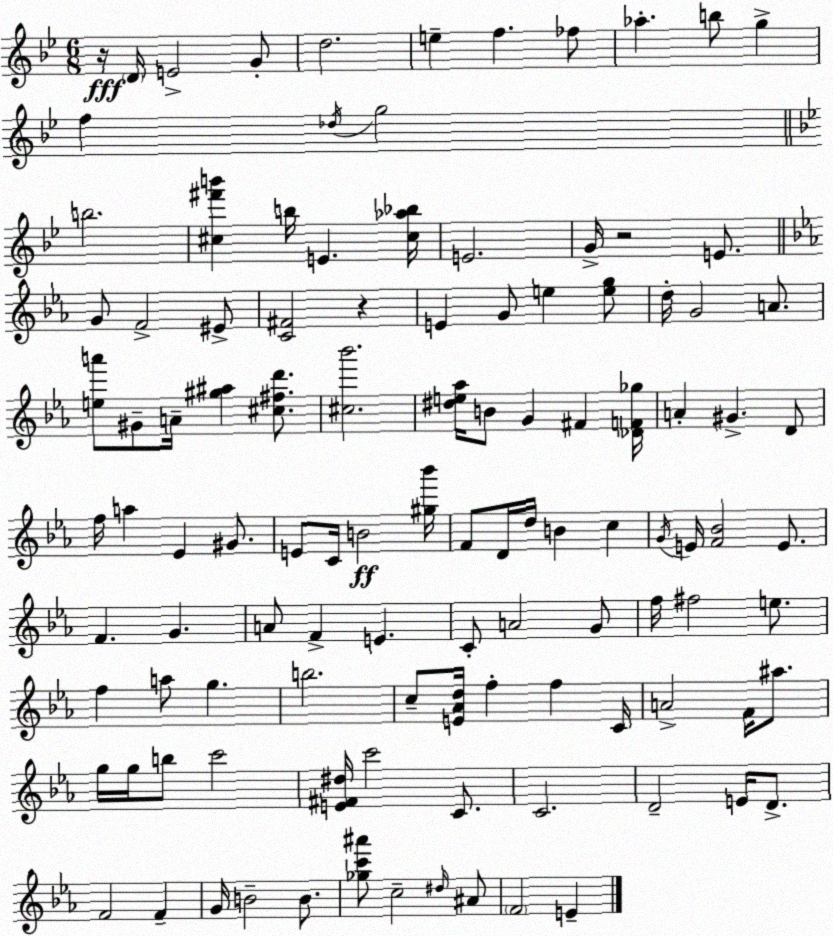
X:1
T:
M:6/8
L:1/8
K:Bb
!fff!z/2 D/2 !accent!=E4 .G | d6 | !tenuto!=e2 f3 _f | ._a3 =b !accent!g2 |
f2 {/_d/2} g4 ||
K:Bb
=b6 | [^c^f'=b']2 =b/2 =E3 [^c_a_b]/2 | =E6 | !accent!G/2 z4 =E3/2 ||
K:Cm
G !accent!F4 !accent!^E | [C^F]4 z2 | =E2 G =e2 [=eg] | .d/2 G4 =A3/2 |
[=e=a'] !tenuto!^G !tenuto!=A/2 [^g^a]2 [^c^fd']3/2 | [^cb']6 | [^d=ea]/2 =B G2 ^F2 [_D=F_g]/2 | .=A2 !accent!^G3 D |
f/2 =a2 E2 ^G3/2 | =E C/2 !ff!=B4 [^g_b']/2 | F D/2 d/2 =B2 c2 | {/G/2} =E/2 [FB]4 =E3/2 |
F3 G3 | =A !accent!F2 =E3 | .C =A4 G | f/2 ^f4 =e3/2 |
f2 =a g3 | =b6 | !tenuto!c [=EAd]/2 .f2 f2 C/2 | !accent!=A4 F/2 ^a3/2 |
g/2 g/2 =b c'4 | [=E^F^d]/2 c'4 C3/2 | C6 | !tenuto!D4 =E/2 !accent!D3/2 |
F4 !tenuto!F2 | G/2 !tenuto!=B4 =B3/2 | [_gc'^a'] !tenuto!c4 {^d/2} ^A | F4 !tenuto!=E2 |]